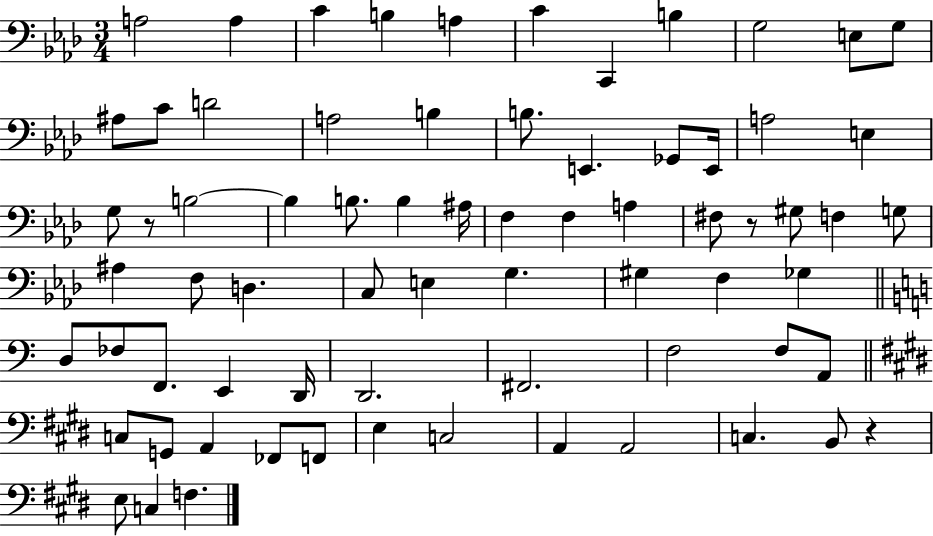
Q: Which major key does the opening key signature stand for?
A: Ab major